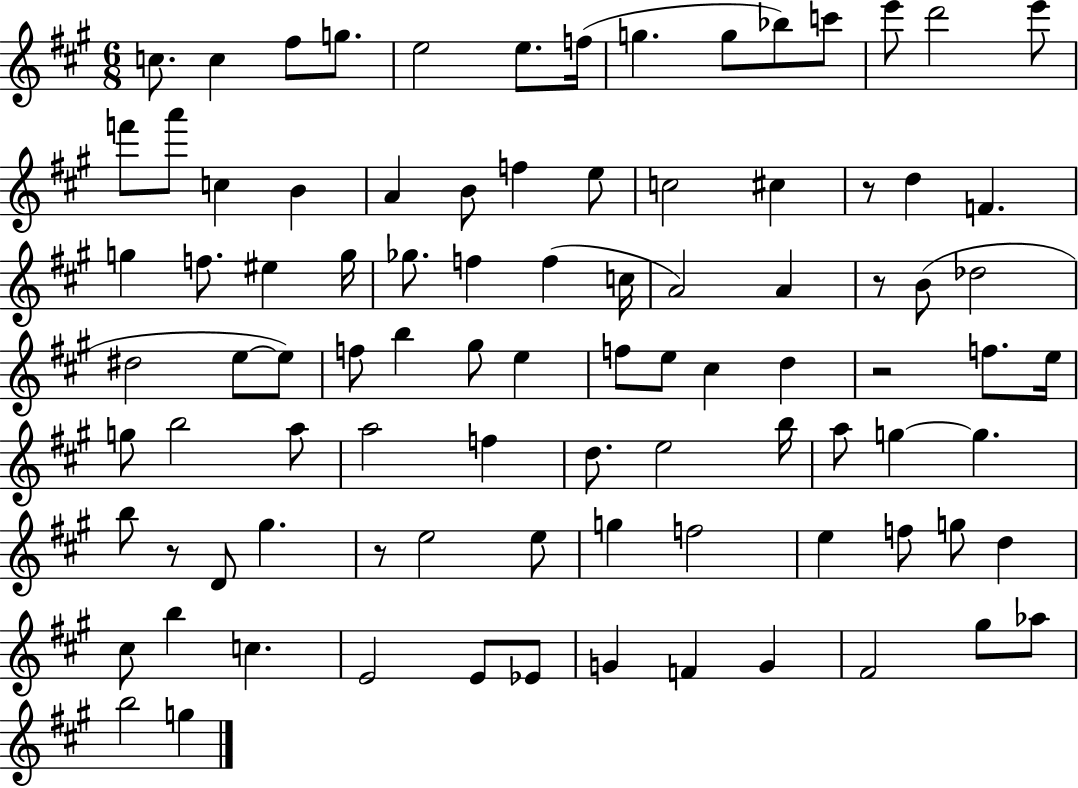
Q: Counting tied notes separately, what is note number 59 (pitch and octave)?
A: B5